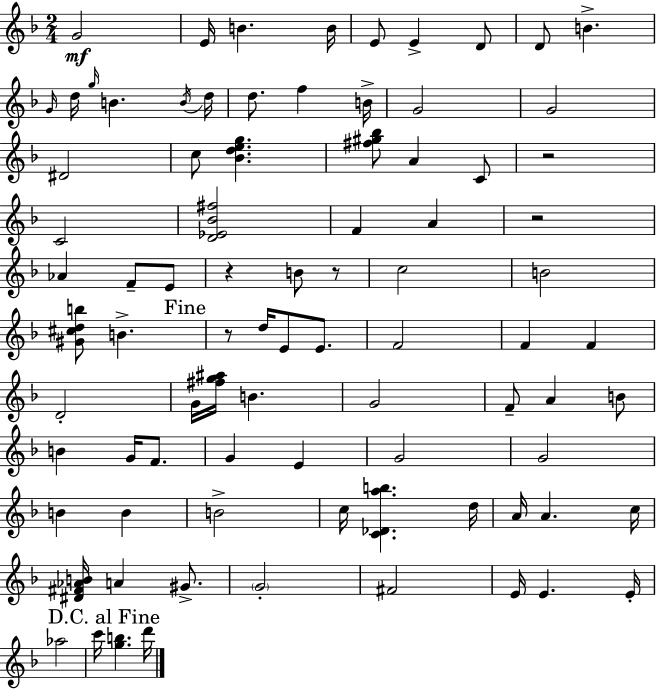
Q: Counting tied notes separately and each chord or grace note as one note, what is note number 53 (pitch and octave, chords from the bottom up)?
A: B4